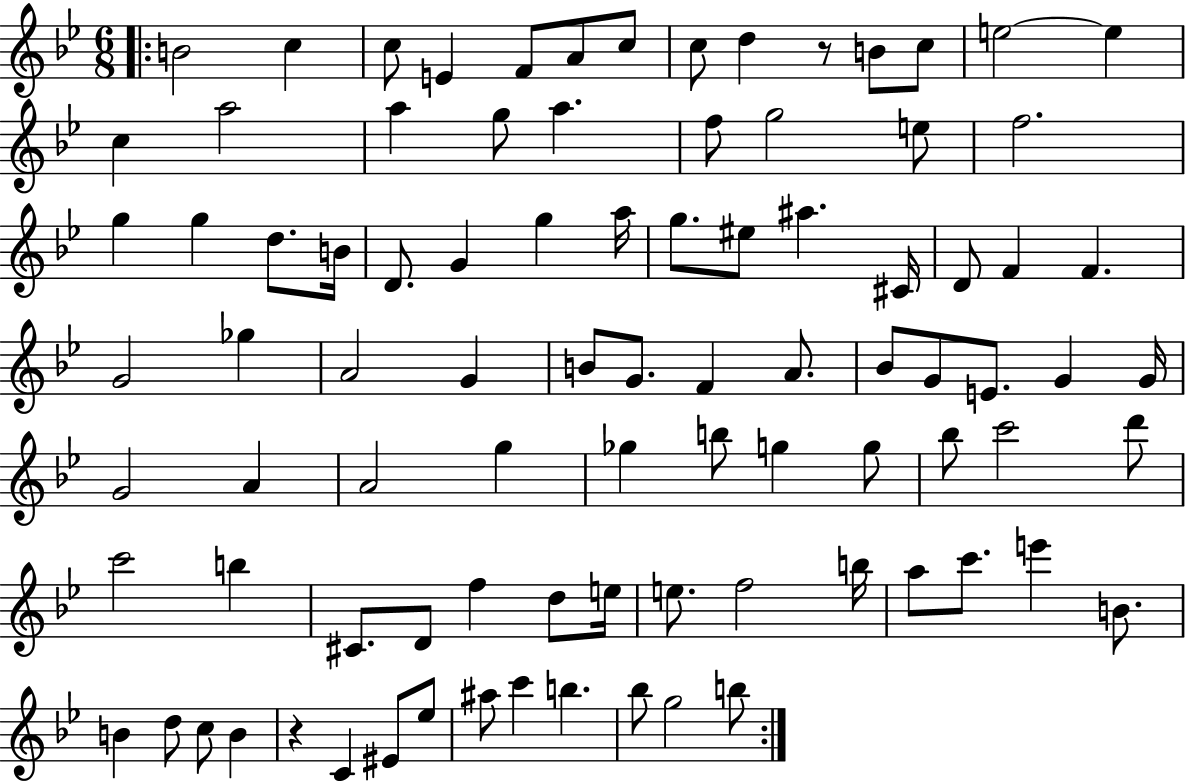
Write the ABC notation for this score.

X:1
T:
M:6/8
L:1/8
K:Bb
|: =B4 c2 | c =E2 F A c | c d2 z =B c | =e4- =e2 |
c2 a4 | a2 g a3 | f g4 =e | f6 |
g2 g2 d3/2 =B/2 | D3/2 G2 g2 a/2 | g3/2 ^e ^a3 ^C/2 | D F2 F3 |
G4 _g2 | A4 G2 | =B G3/2 F2 A3/2 | B G =E3/2 G2 G/2 |
G4 A2 | A4 g2 | _g2 =b =g2 =g | b c'4 d' |
c'4 =b2 | ^C3/2 D f2 d =e/2 | =e3/2 f4 =b/2 | a c'3/2 =e'2 =B3/2 |
=B2 d c =B2 | z2 C2 ^E _e | ^a c'2 =b3 | b g4 =b :|